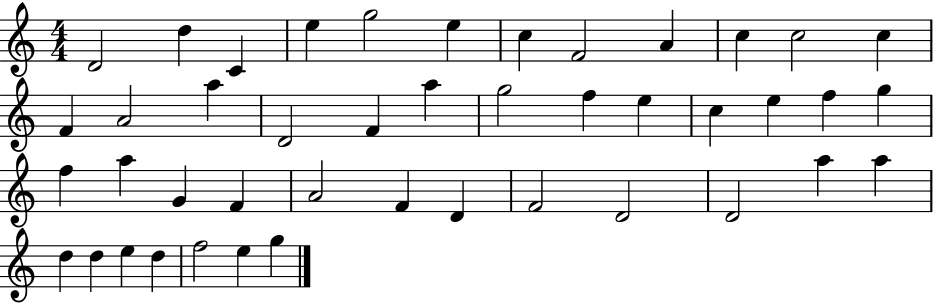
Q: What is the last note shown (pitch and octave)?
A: G5